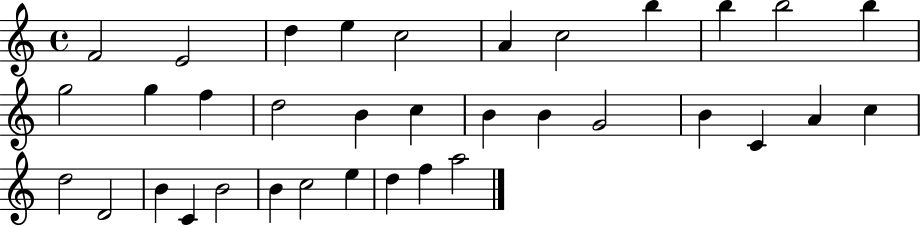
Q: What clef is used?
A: treble